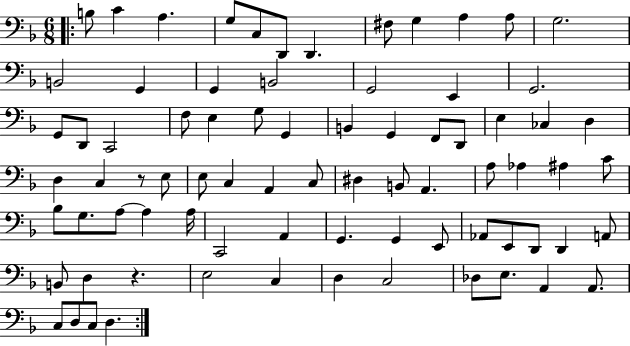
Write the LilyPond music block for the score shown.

{
  \clef bass
  \numericTimeSignature
  \time 6/8
  \key f \major
  \repeat volta 2 { \bar ".|:" b8 c'4 a4. | g8 c8 d,8 d,4. | fis8 g4 a4 a8 | g2. | \break b,2 g,4 | g,4 b,2 | g,2 e,4 | g,2. | \break g,8 d,8 c,2 | f8 e4 g8 g,4 | b,4 g,4 f,8 d,8 | e4 ces4 d4 | \break d4 c4 r8 e8 | e8 c4 a,4 c8 | dis4 b,8 a,4. | a8 aes4 ais4 c'8 | \break bes8 g8. a8~ a4 a16 | c,2 a,4 | g,4. g,4 e,8 | aes,8 e,8 d,8 d,4 a,8 | \break b,8 d4 r4. | e2 c4 | d4 c2 | des8 e8. a,4 a,8. | \break c8 d8 c8 d4. | }
}